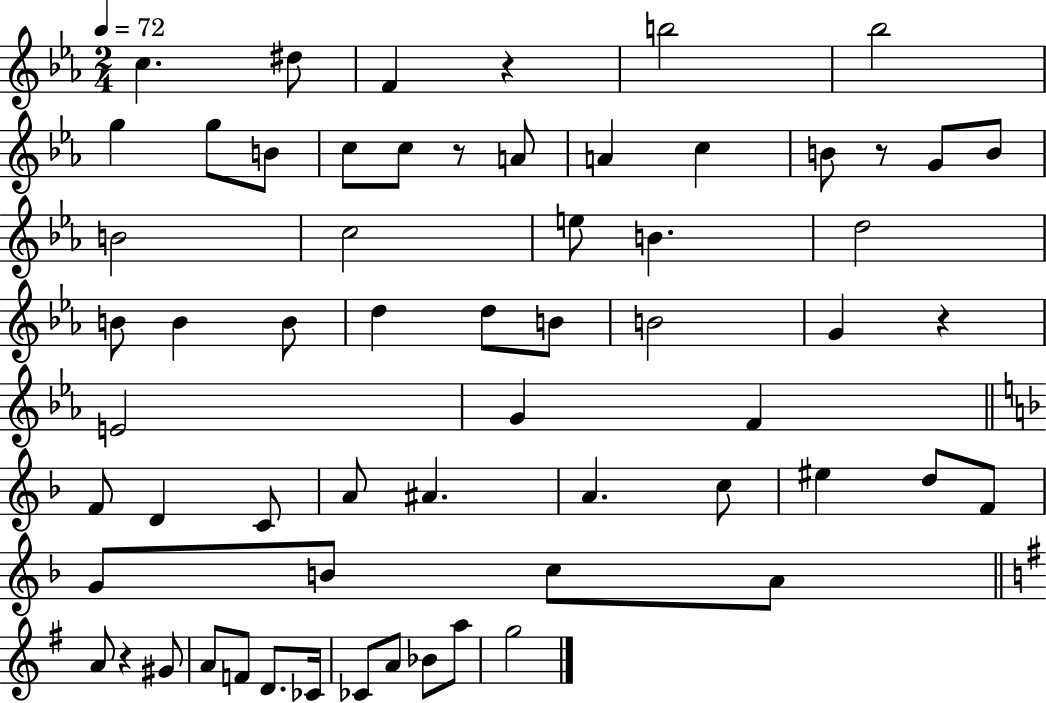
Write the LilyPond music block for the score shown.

{
  \clef treble
  \numericTimeSignature
  \time 2/4
  \key ees \major
  \tempo 4 = 72
  c''4. dis''8 | f'4 r4 | b''2 | bes''2 | \break g''4 g''8 b'8 | c''8 c''8 r8 a'8 | a'4 c''4 | b'8 r8 g'8 b'8 | \break b'2 | c''2 | e''8 b'4. | d''2 | \break b'8 b'4 b'8 | d''4 d''8 b'8 | b'2 | g'4 r4 | \break e'2 | g'4 f'4 | \bar "||" \break \key f \major f'8 d'4 c'8 | a'8 ais'4. | a'4. c''8 | eis''4 d''8 f'8 | \break g'8 b'8 c''8 a'8 | \bar "||" \break \key g \major a'8 r4 gis'8 | a'8 f'8 d'8. ces'16 | ces'8 a'8 bes'8 a''8 | g''2 | \break \bar "|."
}